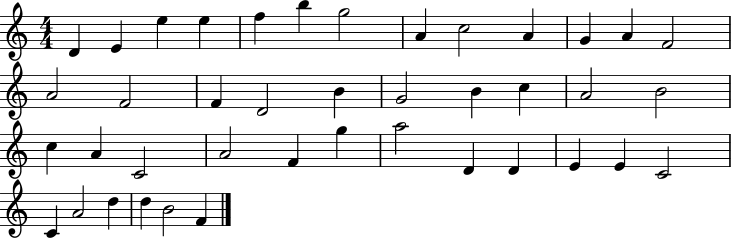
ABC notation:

X:1
T:
M:4/4
L:1/8
K:C
D2 E2 e2 e2 | f2 b2 g4 | A2 c4 A2 | G2 A2 F4 |
A4 F4 | F2 D4 B2 | G4 B2 c2 | A4 B4 |
c2 A2 C4 | A4 F2 g2 | a4 D2 D2 | E2 E2 C4 |
C2 A4 d2 | d2 B4 F2 |]